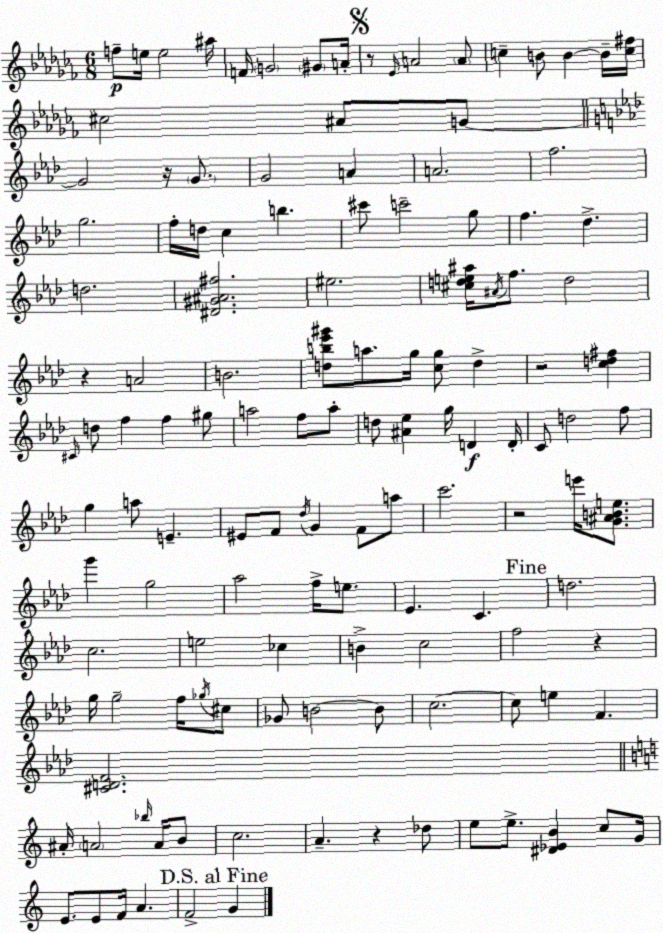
X:1
T:
M:6/8
L:1/8
K:Abm
!p!!tenuto!=f =e/2 =e4 ^a/2 | =F/2 =G4 ^G .=A/2 !segno!| z {E/2} =A4 =A | !tenuto!=c2 =B =B2- !tenuto!=B/2 [=c^f]/2 |
^c4 ^A =G- ||
K:Ab
G4 z/2 G3/2 | G4 =A2 | =A6 | f6 |
g6 | .f/2 =d/2 c2 =b3 | ^c' !tenuto!=c'4 g | f3 !accent!d3 |
=d6 | [^D^G^A^f]6 | ^e6 | [^c=d=e^a]/2 {/^A/2} f3/2 =d4 |
z2 =A4 | =B6 | [=d=be'^g'] =a3/2 =g/2 [c=g] !accent!=d2 | z4 [c=d^f]2 |
{^C/2} =d f2 f2 ^g | =a4 f .=a | =d [^Ae]2 g/2 !f!=D2 .=D/2 | C =d4 f |
g2 =a !tenuto!=E3 | ^E F {/d/2} G2 F =a | c'6 | z4 =e'/2 [G^A=B=e]3/2 |
g'2 g4 | a4 !accent!f/2 =e3/2 | E3 C3 "^Fine"| =d6 |
c6 | =e4 _c2 | !accent!=B2 c4 | f4 z2 |
g/2 !tenuto!g4 f/2 {/_g/2} ^c | _G =B4- =B | c6- | c =e2 F3 |
[^C=DF]6 ||
K:C
.^A/2 =A4 {_b/2} =A/2 =B | c6 | !tenuto!A3 z2 _d | e !accent!e3/2 [^D_EB]2 c G/2 |
E3/2 E F/2 A3 | !accent!F4 G2 "^D.S. al Fine"|]